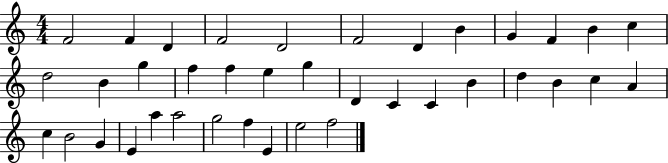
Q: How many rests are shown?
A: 0